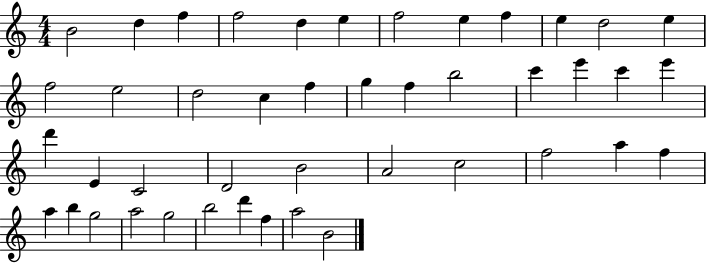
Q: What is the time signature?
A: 4/4